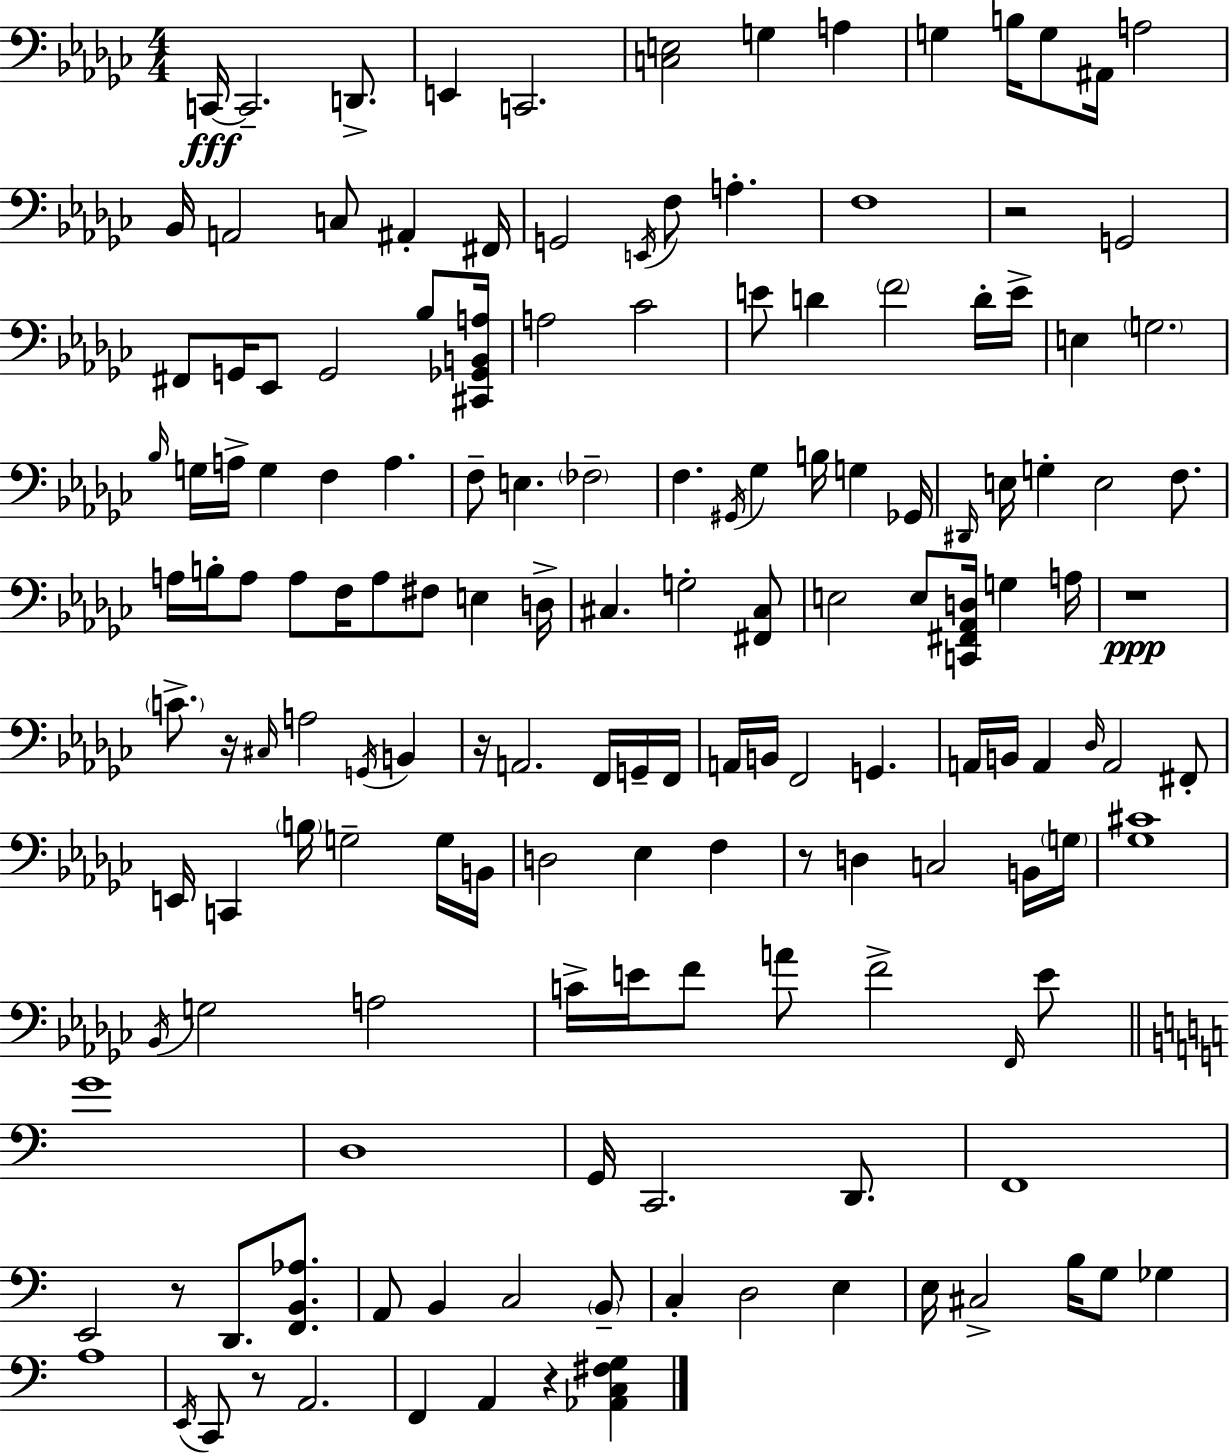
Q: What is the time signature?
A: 4/4